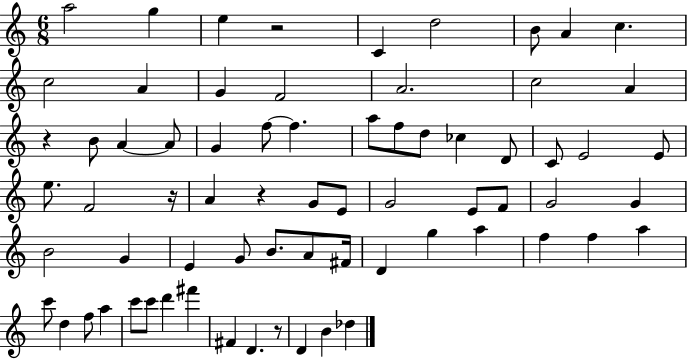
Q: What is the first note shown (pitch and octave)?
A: A5